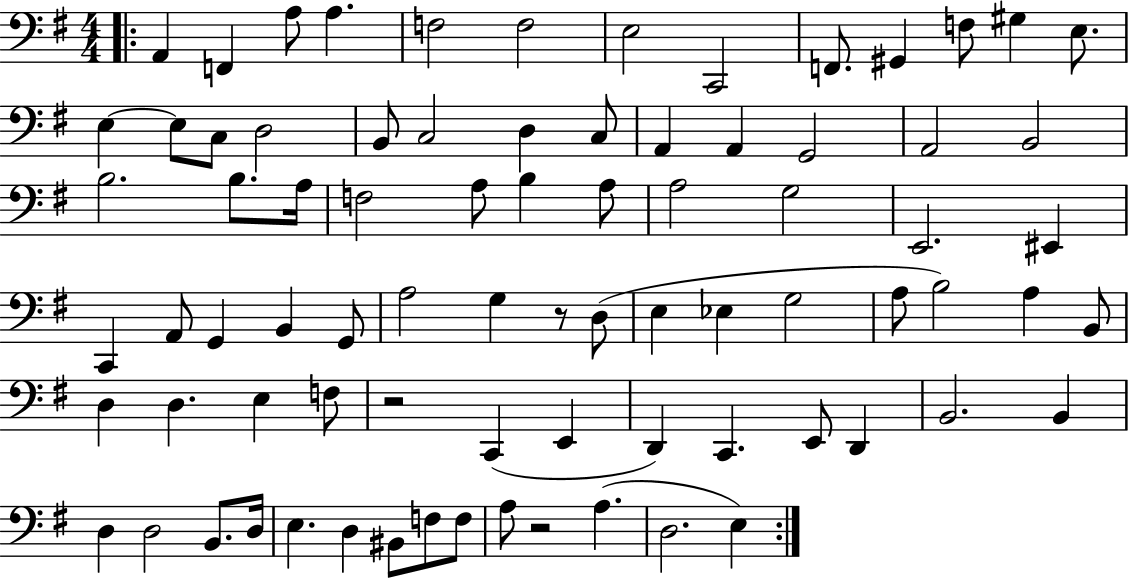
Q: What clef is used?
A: bass